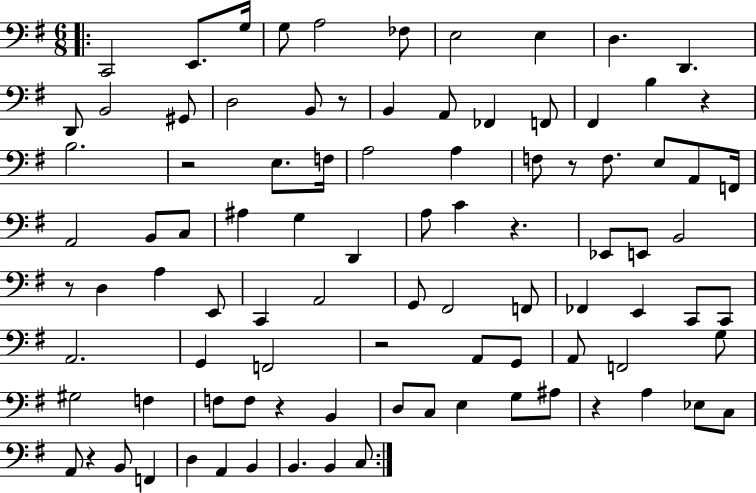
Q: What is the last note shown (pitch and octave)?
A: C3